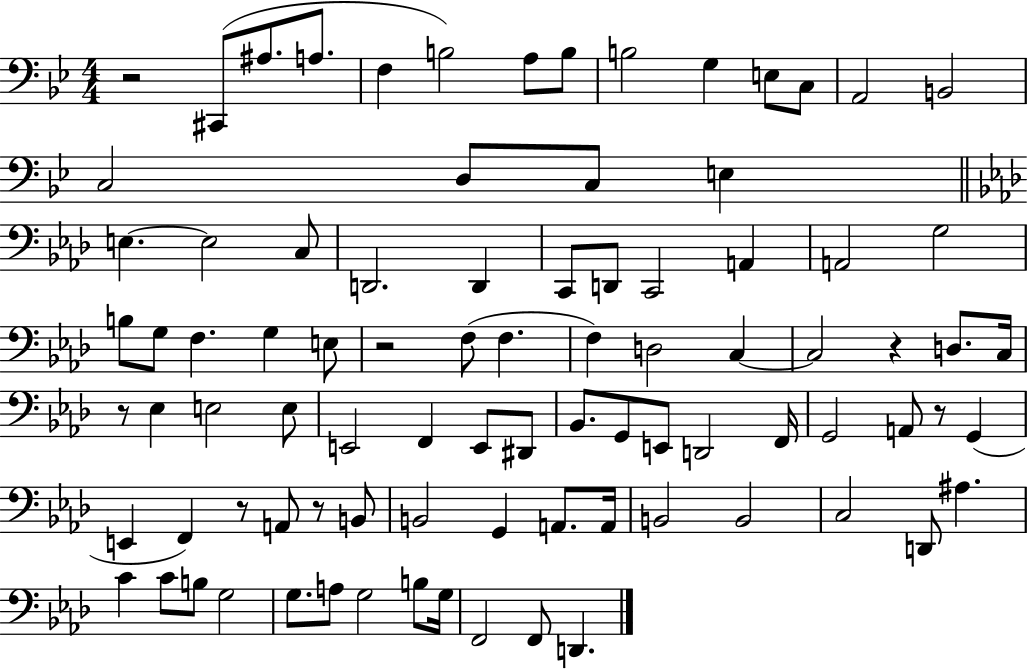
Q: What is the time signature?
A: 4/4